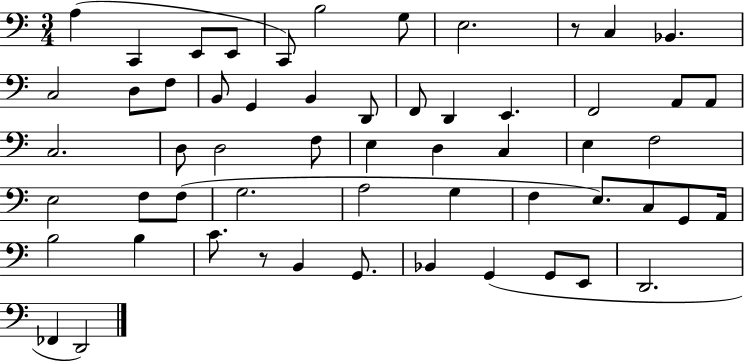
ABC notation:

X:1
T:
M:3/4
L:1/8
K:C clef=bass
(A,2 C,,2 E,, E,, | C,,) B,4 G, | E,6 | z C,2 _B,,3 |
C,4 D, F, | B,, G,,2 B,,2 D,, | F,, D,,2 E,,3 | F,,4 A,, A,, |
C,6 | D, D,4 F, | E,2 D,2 C,2 | E,2 F,4 |
E,4 F, (F, | G,6 | A,4 G,2 | F,2 E,3/2) C, G,, A,,/2 |
B,4 B,2 | C3/2 z B,,2 G,,3/2 | _B,,2 (G,,2 G,, E,, | D,,6 |
_F,,2 D,,4) |]